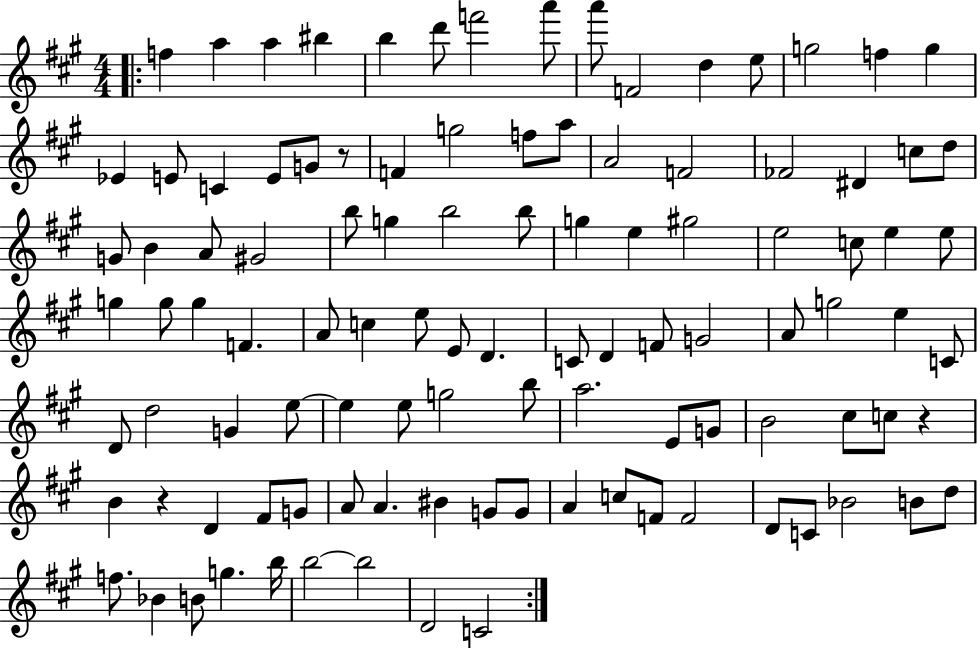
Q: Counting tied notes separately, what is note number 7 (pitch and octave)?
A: F6